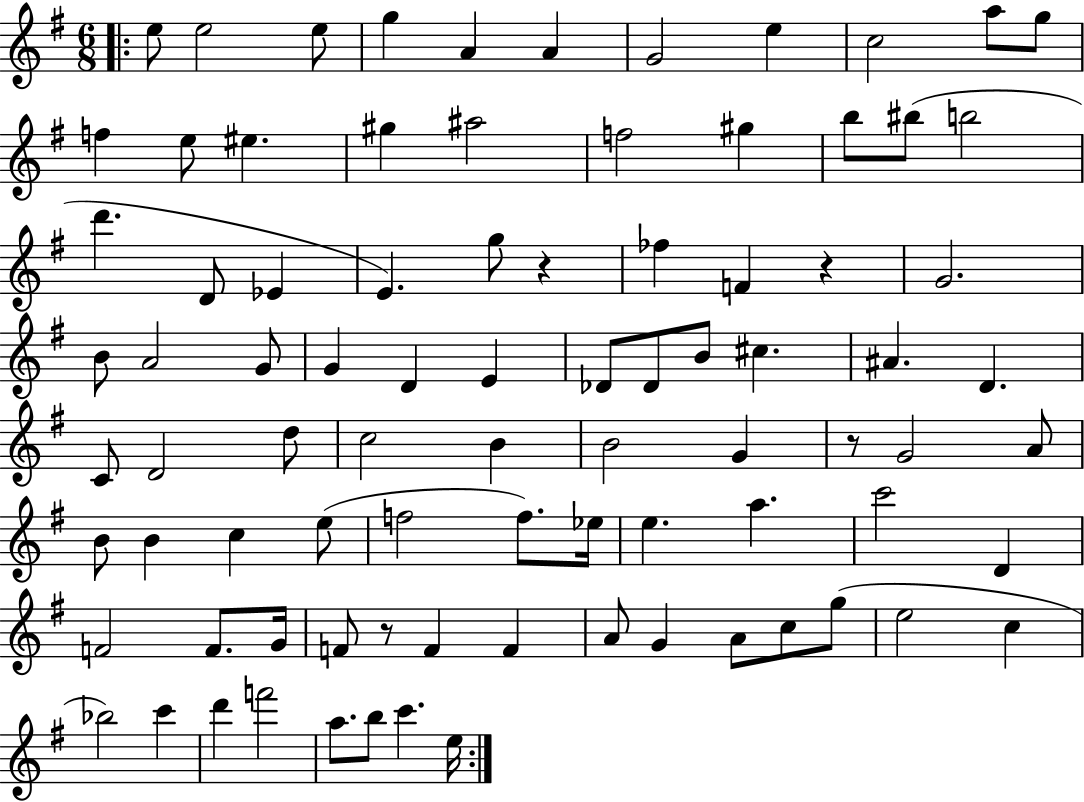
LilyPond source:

{
  \clef treble
  \numericTimeSignature
  \time 6/8
  \key g \major
  \repeat volta 2 { \bar ".|:" e''8 e''2 e''8 | g''4 a'4 a'4 | g'2 e''4 | c''2 a''8 g''8 | \break f''4 e''8 eis''4. | gis''4 ais''2 | f''2 gis''4 | b''8 bis''8( b''2 | \break d'''4. d'8 ees'4 | e'4.) g''8 r4 | fes''4 f'4 r4 | g'2. | \break b'8 a'2 g'8 | g'4 d'4 e'4 | des'8 des'8 b'8 cis''4. | ais'4. d'4. | \break c'8 d'2 d''8 | c''2 b'4 | b'2 g'4 | r8 g'2 a'8 | \break b'8 b'4 c''4 e''8( | f''2 f''8.) ees''16 | e''4. a''4. | c'''2 d'4 | \break f'2 f'8. g'16 | f'8 r8 f'4 f'4 | a'8 g'4 a'8 c''8 g''8( | e''2 c''4 | \break bes''2) c'''4 | d'''4 f'''2 | a''8. b''8 c'''4. e''16 | }
}